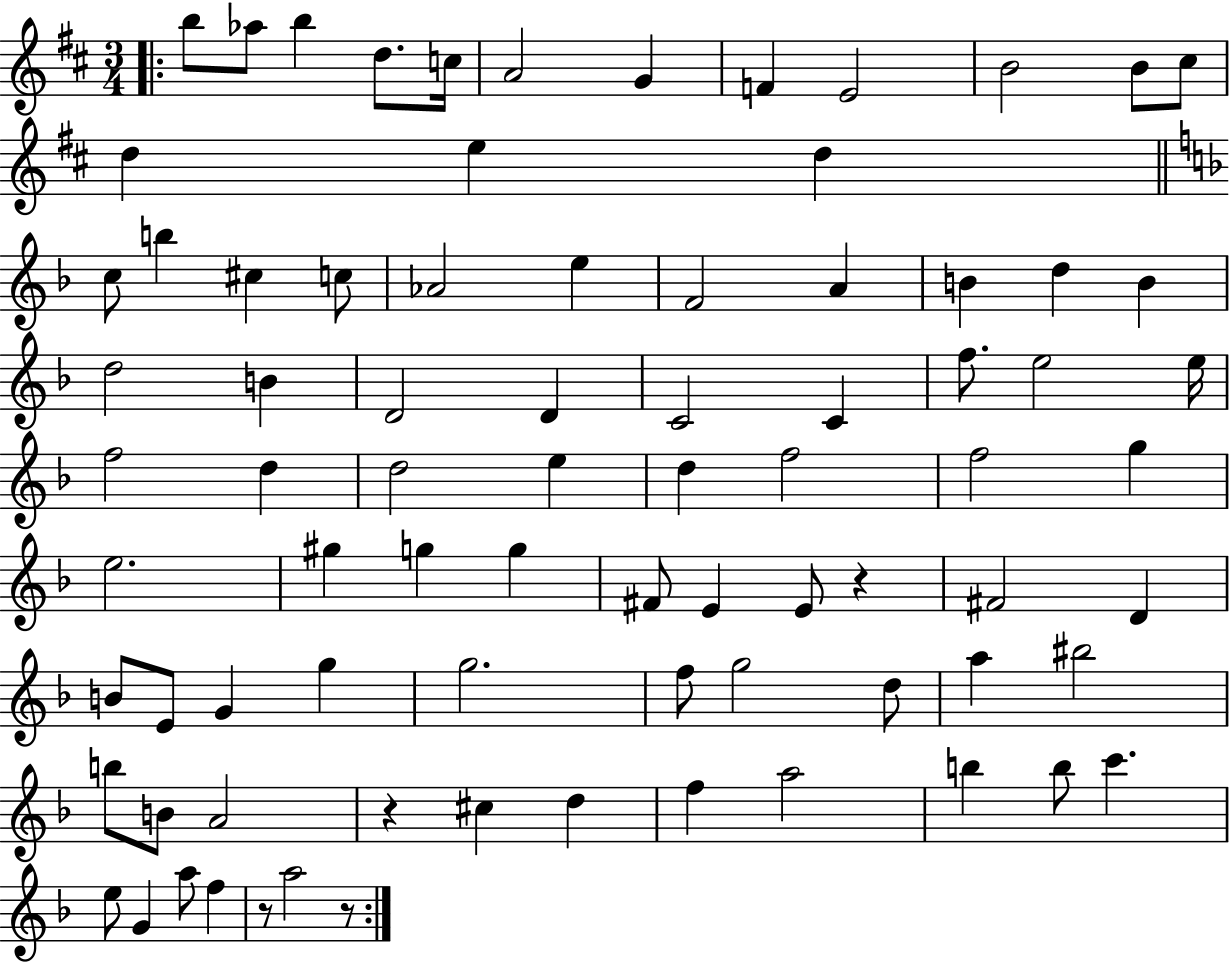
B5/e Ab5/e B5/q D5/e. C5/s A4/h G4/q F4/q E4/h B4/h B4/e C#5/e D5/q E5/q D5/q C5/e B5/q C#5/q C5/e Ab4/h E5/q F4/h A4/q B4/q D5/q B4/q D5/h B4/q D4/h D4/q C4/h C4/q F5/e. E5/h E5/s F5/h D5/q D5/h E5/q D5/q F5/h F5/h G5/q E5/h. G#5/q G5/q G5/q F#4/e E4/q E4/e R/q F#4/h D4/q B4/e E4/e G4/q G5/q G5/h. F5/e G5/h D5/e A5/q B#5/h B5/e B4/e A4/h R/q C#5/q D5/q F5/q A5/h B5/q B5/e C6/q. E5/e G4/q A5/e F5/q R/e A5/h R/e